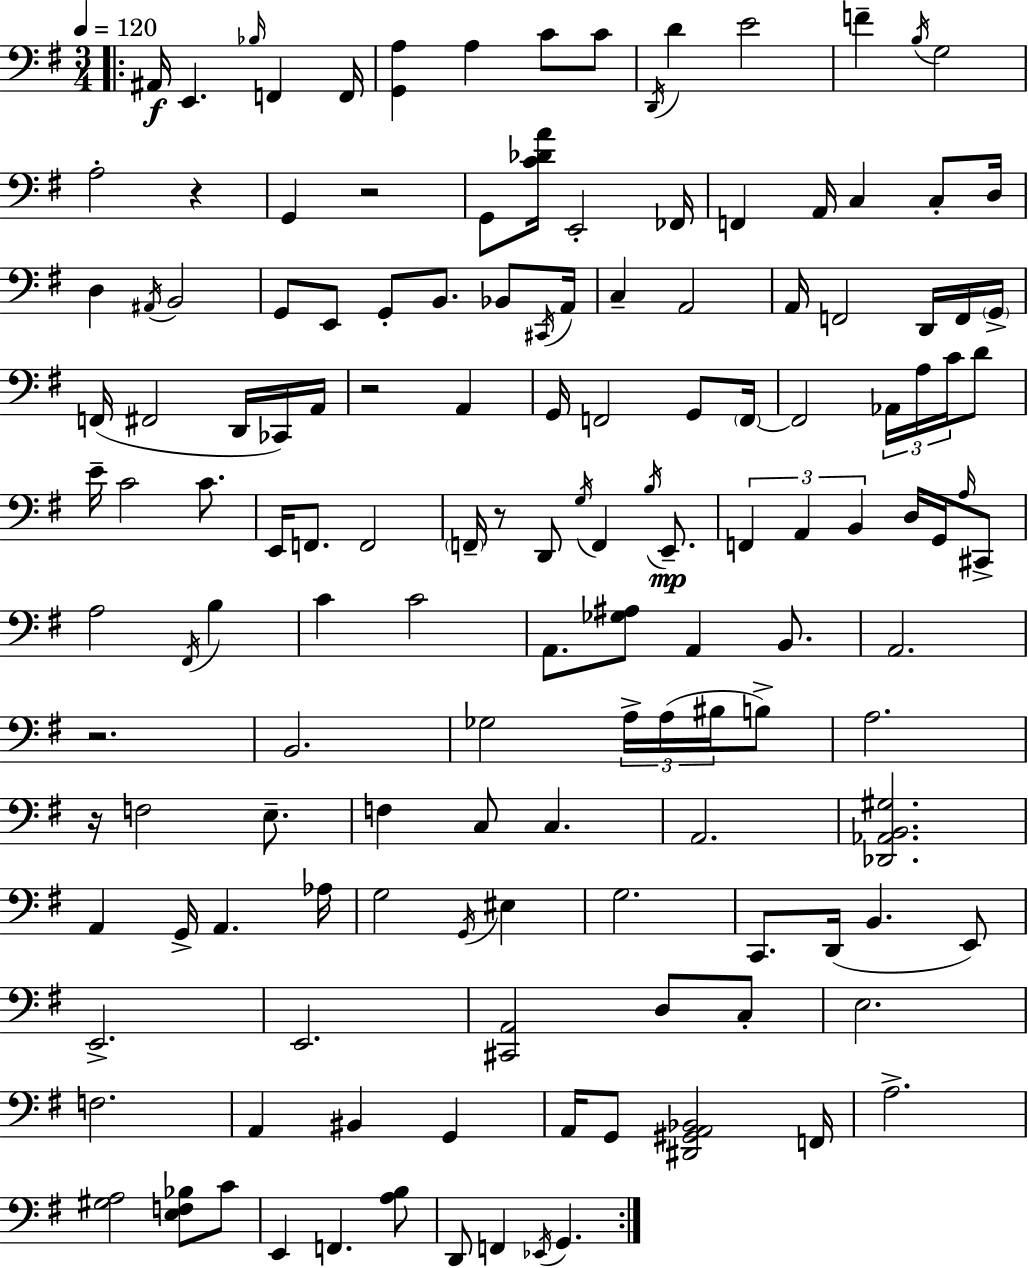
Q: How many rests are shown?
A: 6